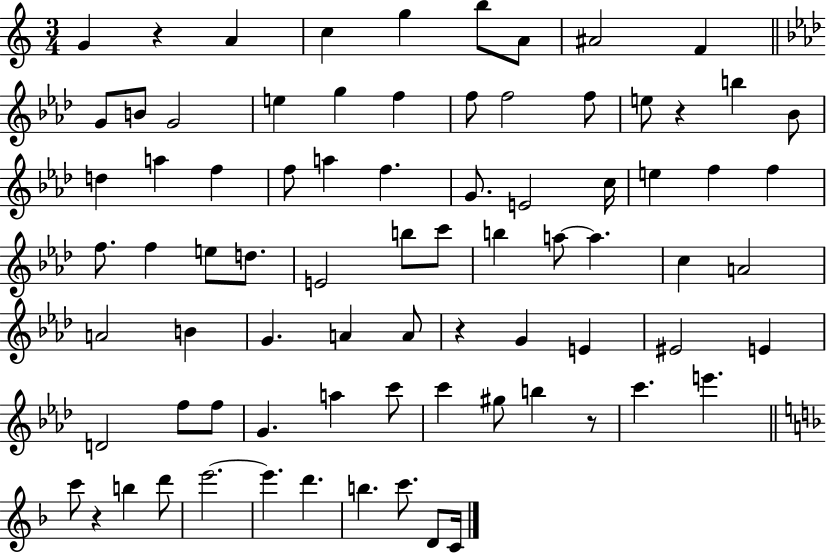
X:1
T:
M:3/4
L:1/8
K:C
G2 z2 A2 | c2 g2 b A | ^A4 F2 ||
K:Fm
G =B G4 | =e2 g2 f2 | f f4 f | =e z2 =b2 _B |
=d2 =a2 f2 | f =a2 f3 | G3/2 =E4 c/2 | =e2 f2 f2 |
f3/2 f2 =e =d3/2 | =E4 =b c' | =b2 =a- =a3 | c2 =A4 |
=A4 =B2 | G3 =A2 =A | z2 G2 =E2 | ^E4 =E2 |
=D4 f f | G3 =a2 c' | c'2 ^g =b2 z | c'3 =e'3 ||
K:Dm
c' z2 =b2 d' | e'6- | e'3 d'3 | =b3 c'3/2 D C/2 |]